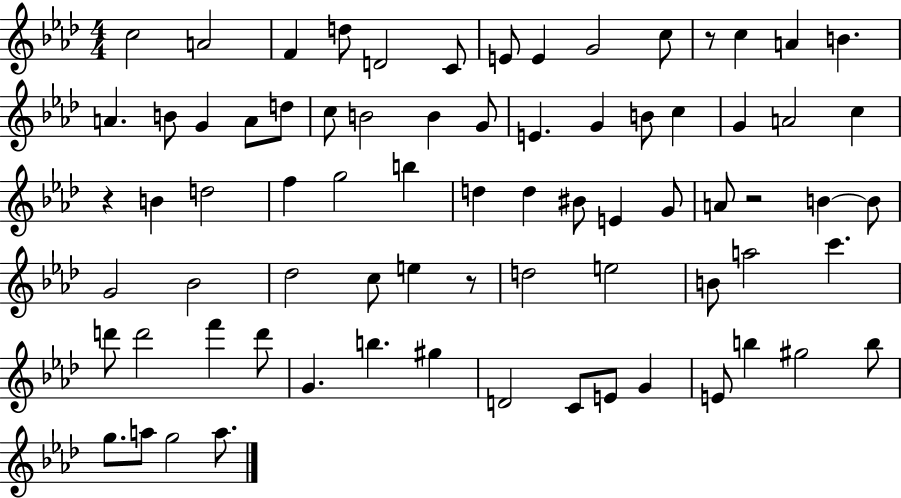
C5/h A4/h F4/q D5/e D4/h C4/e E4/e E4/q G4/h C5/e R/e C5/q A4/q B4/q. A4/q. B4/e G4/q A4/e D5/e C5/e B4/h B4/q G4/e E4/q. G4/q B4/e C5/q G4/q A4/h C5/q R/q B4/q D5/h F5/q G5/h B5/q D5/q D5/q B#4/e E4/q G4/e A4/e R/h B4/q B4/e G4/h Bb4/h Db5/h C5/e E5/q R/e D5/h E5/h B4/e A5/h C6/q. D6/e D6/h F6/q D6/e G4/q. B5/q. G#5/q D4/h C4/e E4/e G4/q E4/e B5/q G#5/h B5/e G5/e. A5/e G5/h A5/e.